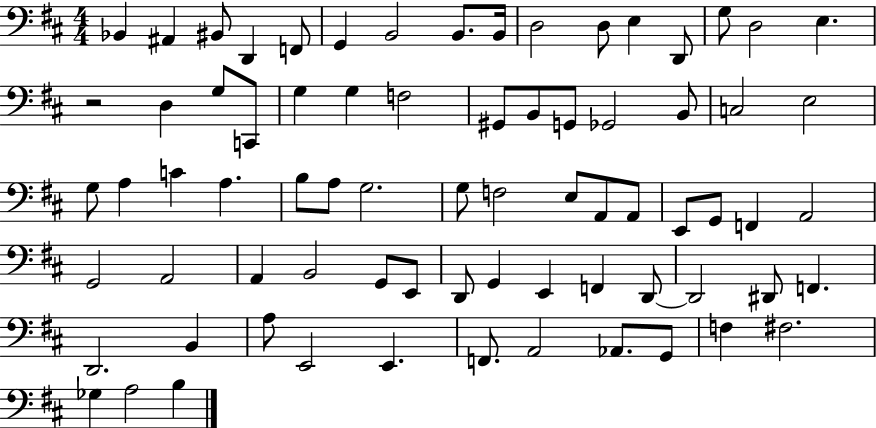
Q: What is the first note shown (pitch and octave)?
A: Bb2